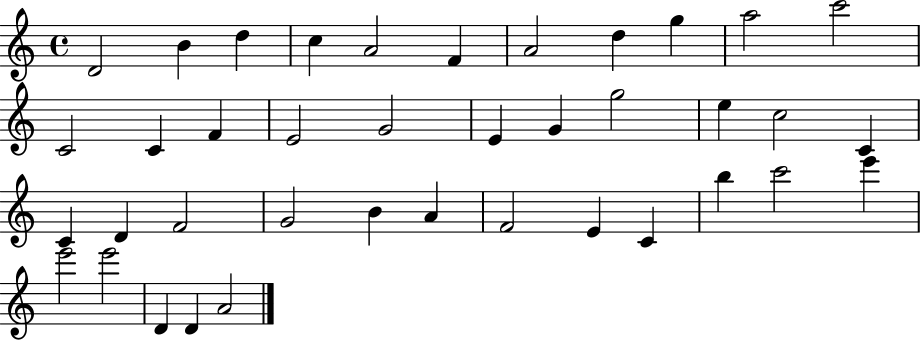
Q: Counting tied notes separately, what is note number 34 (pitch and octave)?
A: E6